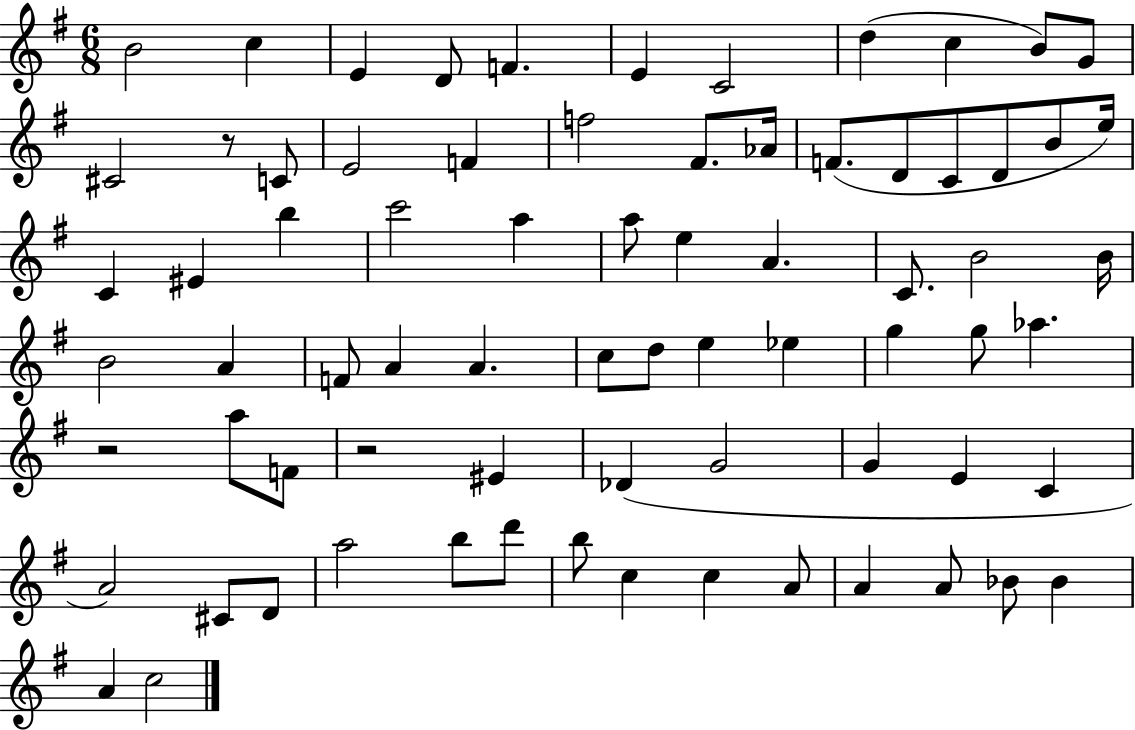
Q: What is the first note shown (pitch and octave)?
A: B4